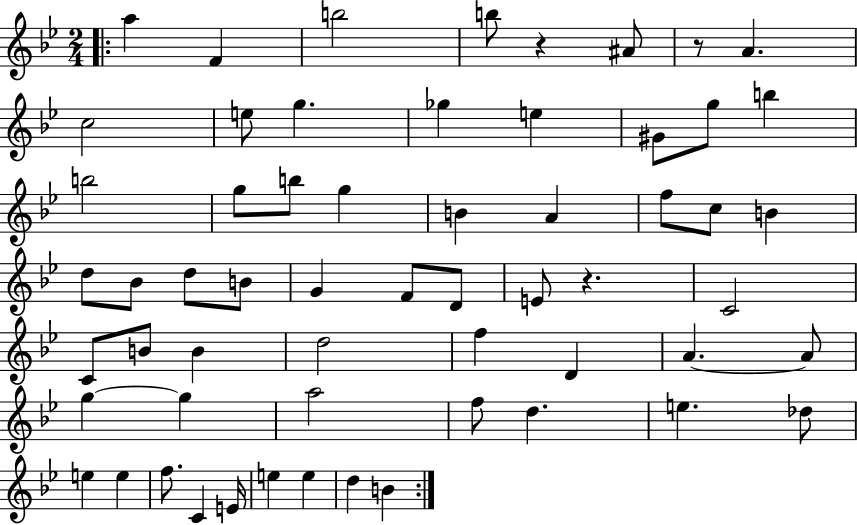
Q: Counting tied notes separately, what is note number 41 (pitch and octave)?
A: G5